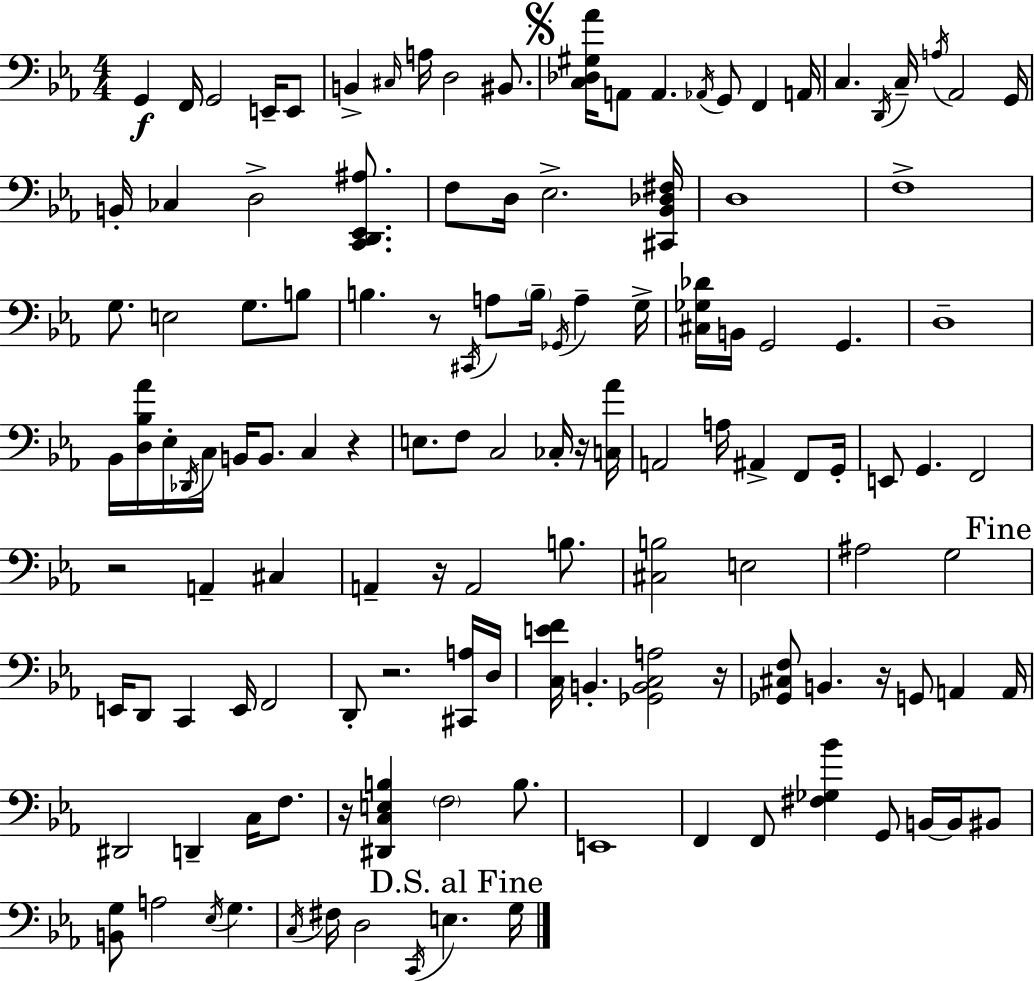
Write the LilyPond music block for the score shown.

{
  \clef bass
  \numericTimeSignature
  \time 4/4
  \key ees \major
  g,4\f f,16 g,2 e,16-- e,8 | b,4-> \grace { cis16 } a16 d2 bis,8. | \mark \markup { \musicglyph "scripts.segno" } <c des gis aes'>16 a,8 a,4. \acciaccatura { aes,16 } g,8 f,4 a,16 | c4. \acciaccatura { d,16 } c16-- \acciaccatura { a16 } aes,2 g,16 | \break b,16-. ces4 d2-> <c, d, ees, ais>8. | f8 d16 ees2.-> <cis, bes, des fis>16 | d1 | f1-> | \break g8. e2 g8. b8 | b4. r8 \acciaccatura { cis,16 } a8 \parenthesize b16-- \acciaccatura { ges,16 } a4-- g16-> | <cis ges des'>16 b,16 g,2 g,4. | d1-- | \break bes,16 <d bes aes'>16 ees16-. \acciaccatura { des,16 } c16 b,16 b,8. c4 r4 | e8. f8 c2 ces16-. r16 <c aes'>16 | a,2 a16 ais,4-> f,8 g,16-. | e,8 g,4. f,2 | \break r2 a,4-- cis4 | a,4-- r16 a,2 b8. | <cis b>2 e2 | ais2 g2 | \break \once \override Score.RehearsalMark.break-visibility = #begin-of-line-invisible \once \override Score.RehearsalMark.self-alignment-X = #RIGHT \mark "Fine" e,16 d,8 c,4 e,16 f,2 | d,8-. r2. <cis, a>16 d16 | <c e' f'>16 b,4.-. <ges, b, c a>2 r16 | <ges, cis f>8 b,4. r16 g,8 a,4 a,16 | \break dis,2 d,4-- c16 f8. | r16 <dis, c e b>4 \parenthesize f2 b8. | e,1 | f,4 f,8 <fis ges bes'>4 g,8 b,16~ b,16 bis,8 | \break <b, g>8 a2 \acciaccatura { ees16 } g4. | \acciaccatura { c16 } fis16 d2 \acciaccatura { c,16 } e4. g16 | \once \override Score.RehearsalMark.break-visibility = #begin-of-line-invisible \once \override Score.RehearsalMark.self-alignment-X = #RIGHT \mark "D.S. al Fine" \bar "|."
}